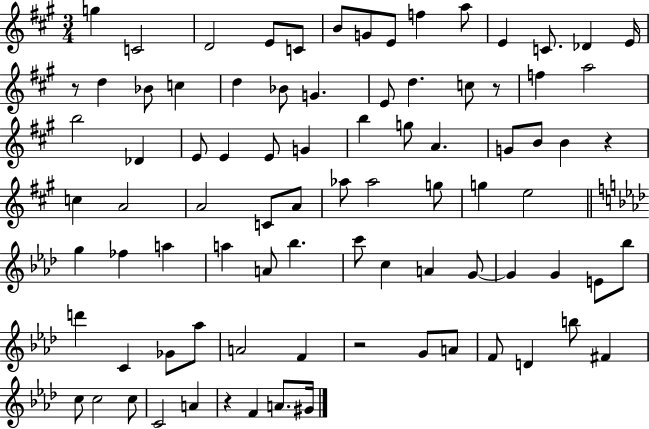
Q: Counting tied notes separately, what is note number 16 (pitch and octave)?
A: Bb4